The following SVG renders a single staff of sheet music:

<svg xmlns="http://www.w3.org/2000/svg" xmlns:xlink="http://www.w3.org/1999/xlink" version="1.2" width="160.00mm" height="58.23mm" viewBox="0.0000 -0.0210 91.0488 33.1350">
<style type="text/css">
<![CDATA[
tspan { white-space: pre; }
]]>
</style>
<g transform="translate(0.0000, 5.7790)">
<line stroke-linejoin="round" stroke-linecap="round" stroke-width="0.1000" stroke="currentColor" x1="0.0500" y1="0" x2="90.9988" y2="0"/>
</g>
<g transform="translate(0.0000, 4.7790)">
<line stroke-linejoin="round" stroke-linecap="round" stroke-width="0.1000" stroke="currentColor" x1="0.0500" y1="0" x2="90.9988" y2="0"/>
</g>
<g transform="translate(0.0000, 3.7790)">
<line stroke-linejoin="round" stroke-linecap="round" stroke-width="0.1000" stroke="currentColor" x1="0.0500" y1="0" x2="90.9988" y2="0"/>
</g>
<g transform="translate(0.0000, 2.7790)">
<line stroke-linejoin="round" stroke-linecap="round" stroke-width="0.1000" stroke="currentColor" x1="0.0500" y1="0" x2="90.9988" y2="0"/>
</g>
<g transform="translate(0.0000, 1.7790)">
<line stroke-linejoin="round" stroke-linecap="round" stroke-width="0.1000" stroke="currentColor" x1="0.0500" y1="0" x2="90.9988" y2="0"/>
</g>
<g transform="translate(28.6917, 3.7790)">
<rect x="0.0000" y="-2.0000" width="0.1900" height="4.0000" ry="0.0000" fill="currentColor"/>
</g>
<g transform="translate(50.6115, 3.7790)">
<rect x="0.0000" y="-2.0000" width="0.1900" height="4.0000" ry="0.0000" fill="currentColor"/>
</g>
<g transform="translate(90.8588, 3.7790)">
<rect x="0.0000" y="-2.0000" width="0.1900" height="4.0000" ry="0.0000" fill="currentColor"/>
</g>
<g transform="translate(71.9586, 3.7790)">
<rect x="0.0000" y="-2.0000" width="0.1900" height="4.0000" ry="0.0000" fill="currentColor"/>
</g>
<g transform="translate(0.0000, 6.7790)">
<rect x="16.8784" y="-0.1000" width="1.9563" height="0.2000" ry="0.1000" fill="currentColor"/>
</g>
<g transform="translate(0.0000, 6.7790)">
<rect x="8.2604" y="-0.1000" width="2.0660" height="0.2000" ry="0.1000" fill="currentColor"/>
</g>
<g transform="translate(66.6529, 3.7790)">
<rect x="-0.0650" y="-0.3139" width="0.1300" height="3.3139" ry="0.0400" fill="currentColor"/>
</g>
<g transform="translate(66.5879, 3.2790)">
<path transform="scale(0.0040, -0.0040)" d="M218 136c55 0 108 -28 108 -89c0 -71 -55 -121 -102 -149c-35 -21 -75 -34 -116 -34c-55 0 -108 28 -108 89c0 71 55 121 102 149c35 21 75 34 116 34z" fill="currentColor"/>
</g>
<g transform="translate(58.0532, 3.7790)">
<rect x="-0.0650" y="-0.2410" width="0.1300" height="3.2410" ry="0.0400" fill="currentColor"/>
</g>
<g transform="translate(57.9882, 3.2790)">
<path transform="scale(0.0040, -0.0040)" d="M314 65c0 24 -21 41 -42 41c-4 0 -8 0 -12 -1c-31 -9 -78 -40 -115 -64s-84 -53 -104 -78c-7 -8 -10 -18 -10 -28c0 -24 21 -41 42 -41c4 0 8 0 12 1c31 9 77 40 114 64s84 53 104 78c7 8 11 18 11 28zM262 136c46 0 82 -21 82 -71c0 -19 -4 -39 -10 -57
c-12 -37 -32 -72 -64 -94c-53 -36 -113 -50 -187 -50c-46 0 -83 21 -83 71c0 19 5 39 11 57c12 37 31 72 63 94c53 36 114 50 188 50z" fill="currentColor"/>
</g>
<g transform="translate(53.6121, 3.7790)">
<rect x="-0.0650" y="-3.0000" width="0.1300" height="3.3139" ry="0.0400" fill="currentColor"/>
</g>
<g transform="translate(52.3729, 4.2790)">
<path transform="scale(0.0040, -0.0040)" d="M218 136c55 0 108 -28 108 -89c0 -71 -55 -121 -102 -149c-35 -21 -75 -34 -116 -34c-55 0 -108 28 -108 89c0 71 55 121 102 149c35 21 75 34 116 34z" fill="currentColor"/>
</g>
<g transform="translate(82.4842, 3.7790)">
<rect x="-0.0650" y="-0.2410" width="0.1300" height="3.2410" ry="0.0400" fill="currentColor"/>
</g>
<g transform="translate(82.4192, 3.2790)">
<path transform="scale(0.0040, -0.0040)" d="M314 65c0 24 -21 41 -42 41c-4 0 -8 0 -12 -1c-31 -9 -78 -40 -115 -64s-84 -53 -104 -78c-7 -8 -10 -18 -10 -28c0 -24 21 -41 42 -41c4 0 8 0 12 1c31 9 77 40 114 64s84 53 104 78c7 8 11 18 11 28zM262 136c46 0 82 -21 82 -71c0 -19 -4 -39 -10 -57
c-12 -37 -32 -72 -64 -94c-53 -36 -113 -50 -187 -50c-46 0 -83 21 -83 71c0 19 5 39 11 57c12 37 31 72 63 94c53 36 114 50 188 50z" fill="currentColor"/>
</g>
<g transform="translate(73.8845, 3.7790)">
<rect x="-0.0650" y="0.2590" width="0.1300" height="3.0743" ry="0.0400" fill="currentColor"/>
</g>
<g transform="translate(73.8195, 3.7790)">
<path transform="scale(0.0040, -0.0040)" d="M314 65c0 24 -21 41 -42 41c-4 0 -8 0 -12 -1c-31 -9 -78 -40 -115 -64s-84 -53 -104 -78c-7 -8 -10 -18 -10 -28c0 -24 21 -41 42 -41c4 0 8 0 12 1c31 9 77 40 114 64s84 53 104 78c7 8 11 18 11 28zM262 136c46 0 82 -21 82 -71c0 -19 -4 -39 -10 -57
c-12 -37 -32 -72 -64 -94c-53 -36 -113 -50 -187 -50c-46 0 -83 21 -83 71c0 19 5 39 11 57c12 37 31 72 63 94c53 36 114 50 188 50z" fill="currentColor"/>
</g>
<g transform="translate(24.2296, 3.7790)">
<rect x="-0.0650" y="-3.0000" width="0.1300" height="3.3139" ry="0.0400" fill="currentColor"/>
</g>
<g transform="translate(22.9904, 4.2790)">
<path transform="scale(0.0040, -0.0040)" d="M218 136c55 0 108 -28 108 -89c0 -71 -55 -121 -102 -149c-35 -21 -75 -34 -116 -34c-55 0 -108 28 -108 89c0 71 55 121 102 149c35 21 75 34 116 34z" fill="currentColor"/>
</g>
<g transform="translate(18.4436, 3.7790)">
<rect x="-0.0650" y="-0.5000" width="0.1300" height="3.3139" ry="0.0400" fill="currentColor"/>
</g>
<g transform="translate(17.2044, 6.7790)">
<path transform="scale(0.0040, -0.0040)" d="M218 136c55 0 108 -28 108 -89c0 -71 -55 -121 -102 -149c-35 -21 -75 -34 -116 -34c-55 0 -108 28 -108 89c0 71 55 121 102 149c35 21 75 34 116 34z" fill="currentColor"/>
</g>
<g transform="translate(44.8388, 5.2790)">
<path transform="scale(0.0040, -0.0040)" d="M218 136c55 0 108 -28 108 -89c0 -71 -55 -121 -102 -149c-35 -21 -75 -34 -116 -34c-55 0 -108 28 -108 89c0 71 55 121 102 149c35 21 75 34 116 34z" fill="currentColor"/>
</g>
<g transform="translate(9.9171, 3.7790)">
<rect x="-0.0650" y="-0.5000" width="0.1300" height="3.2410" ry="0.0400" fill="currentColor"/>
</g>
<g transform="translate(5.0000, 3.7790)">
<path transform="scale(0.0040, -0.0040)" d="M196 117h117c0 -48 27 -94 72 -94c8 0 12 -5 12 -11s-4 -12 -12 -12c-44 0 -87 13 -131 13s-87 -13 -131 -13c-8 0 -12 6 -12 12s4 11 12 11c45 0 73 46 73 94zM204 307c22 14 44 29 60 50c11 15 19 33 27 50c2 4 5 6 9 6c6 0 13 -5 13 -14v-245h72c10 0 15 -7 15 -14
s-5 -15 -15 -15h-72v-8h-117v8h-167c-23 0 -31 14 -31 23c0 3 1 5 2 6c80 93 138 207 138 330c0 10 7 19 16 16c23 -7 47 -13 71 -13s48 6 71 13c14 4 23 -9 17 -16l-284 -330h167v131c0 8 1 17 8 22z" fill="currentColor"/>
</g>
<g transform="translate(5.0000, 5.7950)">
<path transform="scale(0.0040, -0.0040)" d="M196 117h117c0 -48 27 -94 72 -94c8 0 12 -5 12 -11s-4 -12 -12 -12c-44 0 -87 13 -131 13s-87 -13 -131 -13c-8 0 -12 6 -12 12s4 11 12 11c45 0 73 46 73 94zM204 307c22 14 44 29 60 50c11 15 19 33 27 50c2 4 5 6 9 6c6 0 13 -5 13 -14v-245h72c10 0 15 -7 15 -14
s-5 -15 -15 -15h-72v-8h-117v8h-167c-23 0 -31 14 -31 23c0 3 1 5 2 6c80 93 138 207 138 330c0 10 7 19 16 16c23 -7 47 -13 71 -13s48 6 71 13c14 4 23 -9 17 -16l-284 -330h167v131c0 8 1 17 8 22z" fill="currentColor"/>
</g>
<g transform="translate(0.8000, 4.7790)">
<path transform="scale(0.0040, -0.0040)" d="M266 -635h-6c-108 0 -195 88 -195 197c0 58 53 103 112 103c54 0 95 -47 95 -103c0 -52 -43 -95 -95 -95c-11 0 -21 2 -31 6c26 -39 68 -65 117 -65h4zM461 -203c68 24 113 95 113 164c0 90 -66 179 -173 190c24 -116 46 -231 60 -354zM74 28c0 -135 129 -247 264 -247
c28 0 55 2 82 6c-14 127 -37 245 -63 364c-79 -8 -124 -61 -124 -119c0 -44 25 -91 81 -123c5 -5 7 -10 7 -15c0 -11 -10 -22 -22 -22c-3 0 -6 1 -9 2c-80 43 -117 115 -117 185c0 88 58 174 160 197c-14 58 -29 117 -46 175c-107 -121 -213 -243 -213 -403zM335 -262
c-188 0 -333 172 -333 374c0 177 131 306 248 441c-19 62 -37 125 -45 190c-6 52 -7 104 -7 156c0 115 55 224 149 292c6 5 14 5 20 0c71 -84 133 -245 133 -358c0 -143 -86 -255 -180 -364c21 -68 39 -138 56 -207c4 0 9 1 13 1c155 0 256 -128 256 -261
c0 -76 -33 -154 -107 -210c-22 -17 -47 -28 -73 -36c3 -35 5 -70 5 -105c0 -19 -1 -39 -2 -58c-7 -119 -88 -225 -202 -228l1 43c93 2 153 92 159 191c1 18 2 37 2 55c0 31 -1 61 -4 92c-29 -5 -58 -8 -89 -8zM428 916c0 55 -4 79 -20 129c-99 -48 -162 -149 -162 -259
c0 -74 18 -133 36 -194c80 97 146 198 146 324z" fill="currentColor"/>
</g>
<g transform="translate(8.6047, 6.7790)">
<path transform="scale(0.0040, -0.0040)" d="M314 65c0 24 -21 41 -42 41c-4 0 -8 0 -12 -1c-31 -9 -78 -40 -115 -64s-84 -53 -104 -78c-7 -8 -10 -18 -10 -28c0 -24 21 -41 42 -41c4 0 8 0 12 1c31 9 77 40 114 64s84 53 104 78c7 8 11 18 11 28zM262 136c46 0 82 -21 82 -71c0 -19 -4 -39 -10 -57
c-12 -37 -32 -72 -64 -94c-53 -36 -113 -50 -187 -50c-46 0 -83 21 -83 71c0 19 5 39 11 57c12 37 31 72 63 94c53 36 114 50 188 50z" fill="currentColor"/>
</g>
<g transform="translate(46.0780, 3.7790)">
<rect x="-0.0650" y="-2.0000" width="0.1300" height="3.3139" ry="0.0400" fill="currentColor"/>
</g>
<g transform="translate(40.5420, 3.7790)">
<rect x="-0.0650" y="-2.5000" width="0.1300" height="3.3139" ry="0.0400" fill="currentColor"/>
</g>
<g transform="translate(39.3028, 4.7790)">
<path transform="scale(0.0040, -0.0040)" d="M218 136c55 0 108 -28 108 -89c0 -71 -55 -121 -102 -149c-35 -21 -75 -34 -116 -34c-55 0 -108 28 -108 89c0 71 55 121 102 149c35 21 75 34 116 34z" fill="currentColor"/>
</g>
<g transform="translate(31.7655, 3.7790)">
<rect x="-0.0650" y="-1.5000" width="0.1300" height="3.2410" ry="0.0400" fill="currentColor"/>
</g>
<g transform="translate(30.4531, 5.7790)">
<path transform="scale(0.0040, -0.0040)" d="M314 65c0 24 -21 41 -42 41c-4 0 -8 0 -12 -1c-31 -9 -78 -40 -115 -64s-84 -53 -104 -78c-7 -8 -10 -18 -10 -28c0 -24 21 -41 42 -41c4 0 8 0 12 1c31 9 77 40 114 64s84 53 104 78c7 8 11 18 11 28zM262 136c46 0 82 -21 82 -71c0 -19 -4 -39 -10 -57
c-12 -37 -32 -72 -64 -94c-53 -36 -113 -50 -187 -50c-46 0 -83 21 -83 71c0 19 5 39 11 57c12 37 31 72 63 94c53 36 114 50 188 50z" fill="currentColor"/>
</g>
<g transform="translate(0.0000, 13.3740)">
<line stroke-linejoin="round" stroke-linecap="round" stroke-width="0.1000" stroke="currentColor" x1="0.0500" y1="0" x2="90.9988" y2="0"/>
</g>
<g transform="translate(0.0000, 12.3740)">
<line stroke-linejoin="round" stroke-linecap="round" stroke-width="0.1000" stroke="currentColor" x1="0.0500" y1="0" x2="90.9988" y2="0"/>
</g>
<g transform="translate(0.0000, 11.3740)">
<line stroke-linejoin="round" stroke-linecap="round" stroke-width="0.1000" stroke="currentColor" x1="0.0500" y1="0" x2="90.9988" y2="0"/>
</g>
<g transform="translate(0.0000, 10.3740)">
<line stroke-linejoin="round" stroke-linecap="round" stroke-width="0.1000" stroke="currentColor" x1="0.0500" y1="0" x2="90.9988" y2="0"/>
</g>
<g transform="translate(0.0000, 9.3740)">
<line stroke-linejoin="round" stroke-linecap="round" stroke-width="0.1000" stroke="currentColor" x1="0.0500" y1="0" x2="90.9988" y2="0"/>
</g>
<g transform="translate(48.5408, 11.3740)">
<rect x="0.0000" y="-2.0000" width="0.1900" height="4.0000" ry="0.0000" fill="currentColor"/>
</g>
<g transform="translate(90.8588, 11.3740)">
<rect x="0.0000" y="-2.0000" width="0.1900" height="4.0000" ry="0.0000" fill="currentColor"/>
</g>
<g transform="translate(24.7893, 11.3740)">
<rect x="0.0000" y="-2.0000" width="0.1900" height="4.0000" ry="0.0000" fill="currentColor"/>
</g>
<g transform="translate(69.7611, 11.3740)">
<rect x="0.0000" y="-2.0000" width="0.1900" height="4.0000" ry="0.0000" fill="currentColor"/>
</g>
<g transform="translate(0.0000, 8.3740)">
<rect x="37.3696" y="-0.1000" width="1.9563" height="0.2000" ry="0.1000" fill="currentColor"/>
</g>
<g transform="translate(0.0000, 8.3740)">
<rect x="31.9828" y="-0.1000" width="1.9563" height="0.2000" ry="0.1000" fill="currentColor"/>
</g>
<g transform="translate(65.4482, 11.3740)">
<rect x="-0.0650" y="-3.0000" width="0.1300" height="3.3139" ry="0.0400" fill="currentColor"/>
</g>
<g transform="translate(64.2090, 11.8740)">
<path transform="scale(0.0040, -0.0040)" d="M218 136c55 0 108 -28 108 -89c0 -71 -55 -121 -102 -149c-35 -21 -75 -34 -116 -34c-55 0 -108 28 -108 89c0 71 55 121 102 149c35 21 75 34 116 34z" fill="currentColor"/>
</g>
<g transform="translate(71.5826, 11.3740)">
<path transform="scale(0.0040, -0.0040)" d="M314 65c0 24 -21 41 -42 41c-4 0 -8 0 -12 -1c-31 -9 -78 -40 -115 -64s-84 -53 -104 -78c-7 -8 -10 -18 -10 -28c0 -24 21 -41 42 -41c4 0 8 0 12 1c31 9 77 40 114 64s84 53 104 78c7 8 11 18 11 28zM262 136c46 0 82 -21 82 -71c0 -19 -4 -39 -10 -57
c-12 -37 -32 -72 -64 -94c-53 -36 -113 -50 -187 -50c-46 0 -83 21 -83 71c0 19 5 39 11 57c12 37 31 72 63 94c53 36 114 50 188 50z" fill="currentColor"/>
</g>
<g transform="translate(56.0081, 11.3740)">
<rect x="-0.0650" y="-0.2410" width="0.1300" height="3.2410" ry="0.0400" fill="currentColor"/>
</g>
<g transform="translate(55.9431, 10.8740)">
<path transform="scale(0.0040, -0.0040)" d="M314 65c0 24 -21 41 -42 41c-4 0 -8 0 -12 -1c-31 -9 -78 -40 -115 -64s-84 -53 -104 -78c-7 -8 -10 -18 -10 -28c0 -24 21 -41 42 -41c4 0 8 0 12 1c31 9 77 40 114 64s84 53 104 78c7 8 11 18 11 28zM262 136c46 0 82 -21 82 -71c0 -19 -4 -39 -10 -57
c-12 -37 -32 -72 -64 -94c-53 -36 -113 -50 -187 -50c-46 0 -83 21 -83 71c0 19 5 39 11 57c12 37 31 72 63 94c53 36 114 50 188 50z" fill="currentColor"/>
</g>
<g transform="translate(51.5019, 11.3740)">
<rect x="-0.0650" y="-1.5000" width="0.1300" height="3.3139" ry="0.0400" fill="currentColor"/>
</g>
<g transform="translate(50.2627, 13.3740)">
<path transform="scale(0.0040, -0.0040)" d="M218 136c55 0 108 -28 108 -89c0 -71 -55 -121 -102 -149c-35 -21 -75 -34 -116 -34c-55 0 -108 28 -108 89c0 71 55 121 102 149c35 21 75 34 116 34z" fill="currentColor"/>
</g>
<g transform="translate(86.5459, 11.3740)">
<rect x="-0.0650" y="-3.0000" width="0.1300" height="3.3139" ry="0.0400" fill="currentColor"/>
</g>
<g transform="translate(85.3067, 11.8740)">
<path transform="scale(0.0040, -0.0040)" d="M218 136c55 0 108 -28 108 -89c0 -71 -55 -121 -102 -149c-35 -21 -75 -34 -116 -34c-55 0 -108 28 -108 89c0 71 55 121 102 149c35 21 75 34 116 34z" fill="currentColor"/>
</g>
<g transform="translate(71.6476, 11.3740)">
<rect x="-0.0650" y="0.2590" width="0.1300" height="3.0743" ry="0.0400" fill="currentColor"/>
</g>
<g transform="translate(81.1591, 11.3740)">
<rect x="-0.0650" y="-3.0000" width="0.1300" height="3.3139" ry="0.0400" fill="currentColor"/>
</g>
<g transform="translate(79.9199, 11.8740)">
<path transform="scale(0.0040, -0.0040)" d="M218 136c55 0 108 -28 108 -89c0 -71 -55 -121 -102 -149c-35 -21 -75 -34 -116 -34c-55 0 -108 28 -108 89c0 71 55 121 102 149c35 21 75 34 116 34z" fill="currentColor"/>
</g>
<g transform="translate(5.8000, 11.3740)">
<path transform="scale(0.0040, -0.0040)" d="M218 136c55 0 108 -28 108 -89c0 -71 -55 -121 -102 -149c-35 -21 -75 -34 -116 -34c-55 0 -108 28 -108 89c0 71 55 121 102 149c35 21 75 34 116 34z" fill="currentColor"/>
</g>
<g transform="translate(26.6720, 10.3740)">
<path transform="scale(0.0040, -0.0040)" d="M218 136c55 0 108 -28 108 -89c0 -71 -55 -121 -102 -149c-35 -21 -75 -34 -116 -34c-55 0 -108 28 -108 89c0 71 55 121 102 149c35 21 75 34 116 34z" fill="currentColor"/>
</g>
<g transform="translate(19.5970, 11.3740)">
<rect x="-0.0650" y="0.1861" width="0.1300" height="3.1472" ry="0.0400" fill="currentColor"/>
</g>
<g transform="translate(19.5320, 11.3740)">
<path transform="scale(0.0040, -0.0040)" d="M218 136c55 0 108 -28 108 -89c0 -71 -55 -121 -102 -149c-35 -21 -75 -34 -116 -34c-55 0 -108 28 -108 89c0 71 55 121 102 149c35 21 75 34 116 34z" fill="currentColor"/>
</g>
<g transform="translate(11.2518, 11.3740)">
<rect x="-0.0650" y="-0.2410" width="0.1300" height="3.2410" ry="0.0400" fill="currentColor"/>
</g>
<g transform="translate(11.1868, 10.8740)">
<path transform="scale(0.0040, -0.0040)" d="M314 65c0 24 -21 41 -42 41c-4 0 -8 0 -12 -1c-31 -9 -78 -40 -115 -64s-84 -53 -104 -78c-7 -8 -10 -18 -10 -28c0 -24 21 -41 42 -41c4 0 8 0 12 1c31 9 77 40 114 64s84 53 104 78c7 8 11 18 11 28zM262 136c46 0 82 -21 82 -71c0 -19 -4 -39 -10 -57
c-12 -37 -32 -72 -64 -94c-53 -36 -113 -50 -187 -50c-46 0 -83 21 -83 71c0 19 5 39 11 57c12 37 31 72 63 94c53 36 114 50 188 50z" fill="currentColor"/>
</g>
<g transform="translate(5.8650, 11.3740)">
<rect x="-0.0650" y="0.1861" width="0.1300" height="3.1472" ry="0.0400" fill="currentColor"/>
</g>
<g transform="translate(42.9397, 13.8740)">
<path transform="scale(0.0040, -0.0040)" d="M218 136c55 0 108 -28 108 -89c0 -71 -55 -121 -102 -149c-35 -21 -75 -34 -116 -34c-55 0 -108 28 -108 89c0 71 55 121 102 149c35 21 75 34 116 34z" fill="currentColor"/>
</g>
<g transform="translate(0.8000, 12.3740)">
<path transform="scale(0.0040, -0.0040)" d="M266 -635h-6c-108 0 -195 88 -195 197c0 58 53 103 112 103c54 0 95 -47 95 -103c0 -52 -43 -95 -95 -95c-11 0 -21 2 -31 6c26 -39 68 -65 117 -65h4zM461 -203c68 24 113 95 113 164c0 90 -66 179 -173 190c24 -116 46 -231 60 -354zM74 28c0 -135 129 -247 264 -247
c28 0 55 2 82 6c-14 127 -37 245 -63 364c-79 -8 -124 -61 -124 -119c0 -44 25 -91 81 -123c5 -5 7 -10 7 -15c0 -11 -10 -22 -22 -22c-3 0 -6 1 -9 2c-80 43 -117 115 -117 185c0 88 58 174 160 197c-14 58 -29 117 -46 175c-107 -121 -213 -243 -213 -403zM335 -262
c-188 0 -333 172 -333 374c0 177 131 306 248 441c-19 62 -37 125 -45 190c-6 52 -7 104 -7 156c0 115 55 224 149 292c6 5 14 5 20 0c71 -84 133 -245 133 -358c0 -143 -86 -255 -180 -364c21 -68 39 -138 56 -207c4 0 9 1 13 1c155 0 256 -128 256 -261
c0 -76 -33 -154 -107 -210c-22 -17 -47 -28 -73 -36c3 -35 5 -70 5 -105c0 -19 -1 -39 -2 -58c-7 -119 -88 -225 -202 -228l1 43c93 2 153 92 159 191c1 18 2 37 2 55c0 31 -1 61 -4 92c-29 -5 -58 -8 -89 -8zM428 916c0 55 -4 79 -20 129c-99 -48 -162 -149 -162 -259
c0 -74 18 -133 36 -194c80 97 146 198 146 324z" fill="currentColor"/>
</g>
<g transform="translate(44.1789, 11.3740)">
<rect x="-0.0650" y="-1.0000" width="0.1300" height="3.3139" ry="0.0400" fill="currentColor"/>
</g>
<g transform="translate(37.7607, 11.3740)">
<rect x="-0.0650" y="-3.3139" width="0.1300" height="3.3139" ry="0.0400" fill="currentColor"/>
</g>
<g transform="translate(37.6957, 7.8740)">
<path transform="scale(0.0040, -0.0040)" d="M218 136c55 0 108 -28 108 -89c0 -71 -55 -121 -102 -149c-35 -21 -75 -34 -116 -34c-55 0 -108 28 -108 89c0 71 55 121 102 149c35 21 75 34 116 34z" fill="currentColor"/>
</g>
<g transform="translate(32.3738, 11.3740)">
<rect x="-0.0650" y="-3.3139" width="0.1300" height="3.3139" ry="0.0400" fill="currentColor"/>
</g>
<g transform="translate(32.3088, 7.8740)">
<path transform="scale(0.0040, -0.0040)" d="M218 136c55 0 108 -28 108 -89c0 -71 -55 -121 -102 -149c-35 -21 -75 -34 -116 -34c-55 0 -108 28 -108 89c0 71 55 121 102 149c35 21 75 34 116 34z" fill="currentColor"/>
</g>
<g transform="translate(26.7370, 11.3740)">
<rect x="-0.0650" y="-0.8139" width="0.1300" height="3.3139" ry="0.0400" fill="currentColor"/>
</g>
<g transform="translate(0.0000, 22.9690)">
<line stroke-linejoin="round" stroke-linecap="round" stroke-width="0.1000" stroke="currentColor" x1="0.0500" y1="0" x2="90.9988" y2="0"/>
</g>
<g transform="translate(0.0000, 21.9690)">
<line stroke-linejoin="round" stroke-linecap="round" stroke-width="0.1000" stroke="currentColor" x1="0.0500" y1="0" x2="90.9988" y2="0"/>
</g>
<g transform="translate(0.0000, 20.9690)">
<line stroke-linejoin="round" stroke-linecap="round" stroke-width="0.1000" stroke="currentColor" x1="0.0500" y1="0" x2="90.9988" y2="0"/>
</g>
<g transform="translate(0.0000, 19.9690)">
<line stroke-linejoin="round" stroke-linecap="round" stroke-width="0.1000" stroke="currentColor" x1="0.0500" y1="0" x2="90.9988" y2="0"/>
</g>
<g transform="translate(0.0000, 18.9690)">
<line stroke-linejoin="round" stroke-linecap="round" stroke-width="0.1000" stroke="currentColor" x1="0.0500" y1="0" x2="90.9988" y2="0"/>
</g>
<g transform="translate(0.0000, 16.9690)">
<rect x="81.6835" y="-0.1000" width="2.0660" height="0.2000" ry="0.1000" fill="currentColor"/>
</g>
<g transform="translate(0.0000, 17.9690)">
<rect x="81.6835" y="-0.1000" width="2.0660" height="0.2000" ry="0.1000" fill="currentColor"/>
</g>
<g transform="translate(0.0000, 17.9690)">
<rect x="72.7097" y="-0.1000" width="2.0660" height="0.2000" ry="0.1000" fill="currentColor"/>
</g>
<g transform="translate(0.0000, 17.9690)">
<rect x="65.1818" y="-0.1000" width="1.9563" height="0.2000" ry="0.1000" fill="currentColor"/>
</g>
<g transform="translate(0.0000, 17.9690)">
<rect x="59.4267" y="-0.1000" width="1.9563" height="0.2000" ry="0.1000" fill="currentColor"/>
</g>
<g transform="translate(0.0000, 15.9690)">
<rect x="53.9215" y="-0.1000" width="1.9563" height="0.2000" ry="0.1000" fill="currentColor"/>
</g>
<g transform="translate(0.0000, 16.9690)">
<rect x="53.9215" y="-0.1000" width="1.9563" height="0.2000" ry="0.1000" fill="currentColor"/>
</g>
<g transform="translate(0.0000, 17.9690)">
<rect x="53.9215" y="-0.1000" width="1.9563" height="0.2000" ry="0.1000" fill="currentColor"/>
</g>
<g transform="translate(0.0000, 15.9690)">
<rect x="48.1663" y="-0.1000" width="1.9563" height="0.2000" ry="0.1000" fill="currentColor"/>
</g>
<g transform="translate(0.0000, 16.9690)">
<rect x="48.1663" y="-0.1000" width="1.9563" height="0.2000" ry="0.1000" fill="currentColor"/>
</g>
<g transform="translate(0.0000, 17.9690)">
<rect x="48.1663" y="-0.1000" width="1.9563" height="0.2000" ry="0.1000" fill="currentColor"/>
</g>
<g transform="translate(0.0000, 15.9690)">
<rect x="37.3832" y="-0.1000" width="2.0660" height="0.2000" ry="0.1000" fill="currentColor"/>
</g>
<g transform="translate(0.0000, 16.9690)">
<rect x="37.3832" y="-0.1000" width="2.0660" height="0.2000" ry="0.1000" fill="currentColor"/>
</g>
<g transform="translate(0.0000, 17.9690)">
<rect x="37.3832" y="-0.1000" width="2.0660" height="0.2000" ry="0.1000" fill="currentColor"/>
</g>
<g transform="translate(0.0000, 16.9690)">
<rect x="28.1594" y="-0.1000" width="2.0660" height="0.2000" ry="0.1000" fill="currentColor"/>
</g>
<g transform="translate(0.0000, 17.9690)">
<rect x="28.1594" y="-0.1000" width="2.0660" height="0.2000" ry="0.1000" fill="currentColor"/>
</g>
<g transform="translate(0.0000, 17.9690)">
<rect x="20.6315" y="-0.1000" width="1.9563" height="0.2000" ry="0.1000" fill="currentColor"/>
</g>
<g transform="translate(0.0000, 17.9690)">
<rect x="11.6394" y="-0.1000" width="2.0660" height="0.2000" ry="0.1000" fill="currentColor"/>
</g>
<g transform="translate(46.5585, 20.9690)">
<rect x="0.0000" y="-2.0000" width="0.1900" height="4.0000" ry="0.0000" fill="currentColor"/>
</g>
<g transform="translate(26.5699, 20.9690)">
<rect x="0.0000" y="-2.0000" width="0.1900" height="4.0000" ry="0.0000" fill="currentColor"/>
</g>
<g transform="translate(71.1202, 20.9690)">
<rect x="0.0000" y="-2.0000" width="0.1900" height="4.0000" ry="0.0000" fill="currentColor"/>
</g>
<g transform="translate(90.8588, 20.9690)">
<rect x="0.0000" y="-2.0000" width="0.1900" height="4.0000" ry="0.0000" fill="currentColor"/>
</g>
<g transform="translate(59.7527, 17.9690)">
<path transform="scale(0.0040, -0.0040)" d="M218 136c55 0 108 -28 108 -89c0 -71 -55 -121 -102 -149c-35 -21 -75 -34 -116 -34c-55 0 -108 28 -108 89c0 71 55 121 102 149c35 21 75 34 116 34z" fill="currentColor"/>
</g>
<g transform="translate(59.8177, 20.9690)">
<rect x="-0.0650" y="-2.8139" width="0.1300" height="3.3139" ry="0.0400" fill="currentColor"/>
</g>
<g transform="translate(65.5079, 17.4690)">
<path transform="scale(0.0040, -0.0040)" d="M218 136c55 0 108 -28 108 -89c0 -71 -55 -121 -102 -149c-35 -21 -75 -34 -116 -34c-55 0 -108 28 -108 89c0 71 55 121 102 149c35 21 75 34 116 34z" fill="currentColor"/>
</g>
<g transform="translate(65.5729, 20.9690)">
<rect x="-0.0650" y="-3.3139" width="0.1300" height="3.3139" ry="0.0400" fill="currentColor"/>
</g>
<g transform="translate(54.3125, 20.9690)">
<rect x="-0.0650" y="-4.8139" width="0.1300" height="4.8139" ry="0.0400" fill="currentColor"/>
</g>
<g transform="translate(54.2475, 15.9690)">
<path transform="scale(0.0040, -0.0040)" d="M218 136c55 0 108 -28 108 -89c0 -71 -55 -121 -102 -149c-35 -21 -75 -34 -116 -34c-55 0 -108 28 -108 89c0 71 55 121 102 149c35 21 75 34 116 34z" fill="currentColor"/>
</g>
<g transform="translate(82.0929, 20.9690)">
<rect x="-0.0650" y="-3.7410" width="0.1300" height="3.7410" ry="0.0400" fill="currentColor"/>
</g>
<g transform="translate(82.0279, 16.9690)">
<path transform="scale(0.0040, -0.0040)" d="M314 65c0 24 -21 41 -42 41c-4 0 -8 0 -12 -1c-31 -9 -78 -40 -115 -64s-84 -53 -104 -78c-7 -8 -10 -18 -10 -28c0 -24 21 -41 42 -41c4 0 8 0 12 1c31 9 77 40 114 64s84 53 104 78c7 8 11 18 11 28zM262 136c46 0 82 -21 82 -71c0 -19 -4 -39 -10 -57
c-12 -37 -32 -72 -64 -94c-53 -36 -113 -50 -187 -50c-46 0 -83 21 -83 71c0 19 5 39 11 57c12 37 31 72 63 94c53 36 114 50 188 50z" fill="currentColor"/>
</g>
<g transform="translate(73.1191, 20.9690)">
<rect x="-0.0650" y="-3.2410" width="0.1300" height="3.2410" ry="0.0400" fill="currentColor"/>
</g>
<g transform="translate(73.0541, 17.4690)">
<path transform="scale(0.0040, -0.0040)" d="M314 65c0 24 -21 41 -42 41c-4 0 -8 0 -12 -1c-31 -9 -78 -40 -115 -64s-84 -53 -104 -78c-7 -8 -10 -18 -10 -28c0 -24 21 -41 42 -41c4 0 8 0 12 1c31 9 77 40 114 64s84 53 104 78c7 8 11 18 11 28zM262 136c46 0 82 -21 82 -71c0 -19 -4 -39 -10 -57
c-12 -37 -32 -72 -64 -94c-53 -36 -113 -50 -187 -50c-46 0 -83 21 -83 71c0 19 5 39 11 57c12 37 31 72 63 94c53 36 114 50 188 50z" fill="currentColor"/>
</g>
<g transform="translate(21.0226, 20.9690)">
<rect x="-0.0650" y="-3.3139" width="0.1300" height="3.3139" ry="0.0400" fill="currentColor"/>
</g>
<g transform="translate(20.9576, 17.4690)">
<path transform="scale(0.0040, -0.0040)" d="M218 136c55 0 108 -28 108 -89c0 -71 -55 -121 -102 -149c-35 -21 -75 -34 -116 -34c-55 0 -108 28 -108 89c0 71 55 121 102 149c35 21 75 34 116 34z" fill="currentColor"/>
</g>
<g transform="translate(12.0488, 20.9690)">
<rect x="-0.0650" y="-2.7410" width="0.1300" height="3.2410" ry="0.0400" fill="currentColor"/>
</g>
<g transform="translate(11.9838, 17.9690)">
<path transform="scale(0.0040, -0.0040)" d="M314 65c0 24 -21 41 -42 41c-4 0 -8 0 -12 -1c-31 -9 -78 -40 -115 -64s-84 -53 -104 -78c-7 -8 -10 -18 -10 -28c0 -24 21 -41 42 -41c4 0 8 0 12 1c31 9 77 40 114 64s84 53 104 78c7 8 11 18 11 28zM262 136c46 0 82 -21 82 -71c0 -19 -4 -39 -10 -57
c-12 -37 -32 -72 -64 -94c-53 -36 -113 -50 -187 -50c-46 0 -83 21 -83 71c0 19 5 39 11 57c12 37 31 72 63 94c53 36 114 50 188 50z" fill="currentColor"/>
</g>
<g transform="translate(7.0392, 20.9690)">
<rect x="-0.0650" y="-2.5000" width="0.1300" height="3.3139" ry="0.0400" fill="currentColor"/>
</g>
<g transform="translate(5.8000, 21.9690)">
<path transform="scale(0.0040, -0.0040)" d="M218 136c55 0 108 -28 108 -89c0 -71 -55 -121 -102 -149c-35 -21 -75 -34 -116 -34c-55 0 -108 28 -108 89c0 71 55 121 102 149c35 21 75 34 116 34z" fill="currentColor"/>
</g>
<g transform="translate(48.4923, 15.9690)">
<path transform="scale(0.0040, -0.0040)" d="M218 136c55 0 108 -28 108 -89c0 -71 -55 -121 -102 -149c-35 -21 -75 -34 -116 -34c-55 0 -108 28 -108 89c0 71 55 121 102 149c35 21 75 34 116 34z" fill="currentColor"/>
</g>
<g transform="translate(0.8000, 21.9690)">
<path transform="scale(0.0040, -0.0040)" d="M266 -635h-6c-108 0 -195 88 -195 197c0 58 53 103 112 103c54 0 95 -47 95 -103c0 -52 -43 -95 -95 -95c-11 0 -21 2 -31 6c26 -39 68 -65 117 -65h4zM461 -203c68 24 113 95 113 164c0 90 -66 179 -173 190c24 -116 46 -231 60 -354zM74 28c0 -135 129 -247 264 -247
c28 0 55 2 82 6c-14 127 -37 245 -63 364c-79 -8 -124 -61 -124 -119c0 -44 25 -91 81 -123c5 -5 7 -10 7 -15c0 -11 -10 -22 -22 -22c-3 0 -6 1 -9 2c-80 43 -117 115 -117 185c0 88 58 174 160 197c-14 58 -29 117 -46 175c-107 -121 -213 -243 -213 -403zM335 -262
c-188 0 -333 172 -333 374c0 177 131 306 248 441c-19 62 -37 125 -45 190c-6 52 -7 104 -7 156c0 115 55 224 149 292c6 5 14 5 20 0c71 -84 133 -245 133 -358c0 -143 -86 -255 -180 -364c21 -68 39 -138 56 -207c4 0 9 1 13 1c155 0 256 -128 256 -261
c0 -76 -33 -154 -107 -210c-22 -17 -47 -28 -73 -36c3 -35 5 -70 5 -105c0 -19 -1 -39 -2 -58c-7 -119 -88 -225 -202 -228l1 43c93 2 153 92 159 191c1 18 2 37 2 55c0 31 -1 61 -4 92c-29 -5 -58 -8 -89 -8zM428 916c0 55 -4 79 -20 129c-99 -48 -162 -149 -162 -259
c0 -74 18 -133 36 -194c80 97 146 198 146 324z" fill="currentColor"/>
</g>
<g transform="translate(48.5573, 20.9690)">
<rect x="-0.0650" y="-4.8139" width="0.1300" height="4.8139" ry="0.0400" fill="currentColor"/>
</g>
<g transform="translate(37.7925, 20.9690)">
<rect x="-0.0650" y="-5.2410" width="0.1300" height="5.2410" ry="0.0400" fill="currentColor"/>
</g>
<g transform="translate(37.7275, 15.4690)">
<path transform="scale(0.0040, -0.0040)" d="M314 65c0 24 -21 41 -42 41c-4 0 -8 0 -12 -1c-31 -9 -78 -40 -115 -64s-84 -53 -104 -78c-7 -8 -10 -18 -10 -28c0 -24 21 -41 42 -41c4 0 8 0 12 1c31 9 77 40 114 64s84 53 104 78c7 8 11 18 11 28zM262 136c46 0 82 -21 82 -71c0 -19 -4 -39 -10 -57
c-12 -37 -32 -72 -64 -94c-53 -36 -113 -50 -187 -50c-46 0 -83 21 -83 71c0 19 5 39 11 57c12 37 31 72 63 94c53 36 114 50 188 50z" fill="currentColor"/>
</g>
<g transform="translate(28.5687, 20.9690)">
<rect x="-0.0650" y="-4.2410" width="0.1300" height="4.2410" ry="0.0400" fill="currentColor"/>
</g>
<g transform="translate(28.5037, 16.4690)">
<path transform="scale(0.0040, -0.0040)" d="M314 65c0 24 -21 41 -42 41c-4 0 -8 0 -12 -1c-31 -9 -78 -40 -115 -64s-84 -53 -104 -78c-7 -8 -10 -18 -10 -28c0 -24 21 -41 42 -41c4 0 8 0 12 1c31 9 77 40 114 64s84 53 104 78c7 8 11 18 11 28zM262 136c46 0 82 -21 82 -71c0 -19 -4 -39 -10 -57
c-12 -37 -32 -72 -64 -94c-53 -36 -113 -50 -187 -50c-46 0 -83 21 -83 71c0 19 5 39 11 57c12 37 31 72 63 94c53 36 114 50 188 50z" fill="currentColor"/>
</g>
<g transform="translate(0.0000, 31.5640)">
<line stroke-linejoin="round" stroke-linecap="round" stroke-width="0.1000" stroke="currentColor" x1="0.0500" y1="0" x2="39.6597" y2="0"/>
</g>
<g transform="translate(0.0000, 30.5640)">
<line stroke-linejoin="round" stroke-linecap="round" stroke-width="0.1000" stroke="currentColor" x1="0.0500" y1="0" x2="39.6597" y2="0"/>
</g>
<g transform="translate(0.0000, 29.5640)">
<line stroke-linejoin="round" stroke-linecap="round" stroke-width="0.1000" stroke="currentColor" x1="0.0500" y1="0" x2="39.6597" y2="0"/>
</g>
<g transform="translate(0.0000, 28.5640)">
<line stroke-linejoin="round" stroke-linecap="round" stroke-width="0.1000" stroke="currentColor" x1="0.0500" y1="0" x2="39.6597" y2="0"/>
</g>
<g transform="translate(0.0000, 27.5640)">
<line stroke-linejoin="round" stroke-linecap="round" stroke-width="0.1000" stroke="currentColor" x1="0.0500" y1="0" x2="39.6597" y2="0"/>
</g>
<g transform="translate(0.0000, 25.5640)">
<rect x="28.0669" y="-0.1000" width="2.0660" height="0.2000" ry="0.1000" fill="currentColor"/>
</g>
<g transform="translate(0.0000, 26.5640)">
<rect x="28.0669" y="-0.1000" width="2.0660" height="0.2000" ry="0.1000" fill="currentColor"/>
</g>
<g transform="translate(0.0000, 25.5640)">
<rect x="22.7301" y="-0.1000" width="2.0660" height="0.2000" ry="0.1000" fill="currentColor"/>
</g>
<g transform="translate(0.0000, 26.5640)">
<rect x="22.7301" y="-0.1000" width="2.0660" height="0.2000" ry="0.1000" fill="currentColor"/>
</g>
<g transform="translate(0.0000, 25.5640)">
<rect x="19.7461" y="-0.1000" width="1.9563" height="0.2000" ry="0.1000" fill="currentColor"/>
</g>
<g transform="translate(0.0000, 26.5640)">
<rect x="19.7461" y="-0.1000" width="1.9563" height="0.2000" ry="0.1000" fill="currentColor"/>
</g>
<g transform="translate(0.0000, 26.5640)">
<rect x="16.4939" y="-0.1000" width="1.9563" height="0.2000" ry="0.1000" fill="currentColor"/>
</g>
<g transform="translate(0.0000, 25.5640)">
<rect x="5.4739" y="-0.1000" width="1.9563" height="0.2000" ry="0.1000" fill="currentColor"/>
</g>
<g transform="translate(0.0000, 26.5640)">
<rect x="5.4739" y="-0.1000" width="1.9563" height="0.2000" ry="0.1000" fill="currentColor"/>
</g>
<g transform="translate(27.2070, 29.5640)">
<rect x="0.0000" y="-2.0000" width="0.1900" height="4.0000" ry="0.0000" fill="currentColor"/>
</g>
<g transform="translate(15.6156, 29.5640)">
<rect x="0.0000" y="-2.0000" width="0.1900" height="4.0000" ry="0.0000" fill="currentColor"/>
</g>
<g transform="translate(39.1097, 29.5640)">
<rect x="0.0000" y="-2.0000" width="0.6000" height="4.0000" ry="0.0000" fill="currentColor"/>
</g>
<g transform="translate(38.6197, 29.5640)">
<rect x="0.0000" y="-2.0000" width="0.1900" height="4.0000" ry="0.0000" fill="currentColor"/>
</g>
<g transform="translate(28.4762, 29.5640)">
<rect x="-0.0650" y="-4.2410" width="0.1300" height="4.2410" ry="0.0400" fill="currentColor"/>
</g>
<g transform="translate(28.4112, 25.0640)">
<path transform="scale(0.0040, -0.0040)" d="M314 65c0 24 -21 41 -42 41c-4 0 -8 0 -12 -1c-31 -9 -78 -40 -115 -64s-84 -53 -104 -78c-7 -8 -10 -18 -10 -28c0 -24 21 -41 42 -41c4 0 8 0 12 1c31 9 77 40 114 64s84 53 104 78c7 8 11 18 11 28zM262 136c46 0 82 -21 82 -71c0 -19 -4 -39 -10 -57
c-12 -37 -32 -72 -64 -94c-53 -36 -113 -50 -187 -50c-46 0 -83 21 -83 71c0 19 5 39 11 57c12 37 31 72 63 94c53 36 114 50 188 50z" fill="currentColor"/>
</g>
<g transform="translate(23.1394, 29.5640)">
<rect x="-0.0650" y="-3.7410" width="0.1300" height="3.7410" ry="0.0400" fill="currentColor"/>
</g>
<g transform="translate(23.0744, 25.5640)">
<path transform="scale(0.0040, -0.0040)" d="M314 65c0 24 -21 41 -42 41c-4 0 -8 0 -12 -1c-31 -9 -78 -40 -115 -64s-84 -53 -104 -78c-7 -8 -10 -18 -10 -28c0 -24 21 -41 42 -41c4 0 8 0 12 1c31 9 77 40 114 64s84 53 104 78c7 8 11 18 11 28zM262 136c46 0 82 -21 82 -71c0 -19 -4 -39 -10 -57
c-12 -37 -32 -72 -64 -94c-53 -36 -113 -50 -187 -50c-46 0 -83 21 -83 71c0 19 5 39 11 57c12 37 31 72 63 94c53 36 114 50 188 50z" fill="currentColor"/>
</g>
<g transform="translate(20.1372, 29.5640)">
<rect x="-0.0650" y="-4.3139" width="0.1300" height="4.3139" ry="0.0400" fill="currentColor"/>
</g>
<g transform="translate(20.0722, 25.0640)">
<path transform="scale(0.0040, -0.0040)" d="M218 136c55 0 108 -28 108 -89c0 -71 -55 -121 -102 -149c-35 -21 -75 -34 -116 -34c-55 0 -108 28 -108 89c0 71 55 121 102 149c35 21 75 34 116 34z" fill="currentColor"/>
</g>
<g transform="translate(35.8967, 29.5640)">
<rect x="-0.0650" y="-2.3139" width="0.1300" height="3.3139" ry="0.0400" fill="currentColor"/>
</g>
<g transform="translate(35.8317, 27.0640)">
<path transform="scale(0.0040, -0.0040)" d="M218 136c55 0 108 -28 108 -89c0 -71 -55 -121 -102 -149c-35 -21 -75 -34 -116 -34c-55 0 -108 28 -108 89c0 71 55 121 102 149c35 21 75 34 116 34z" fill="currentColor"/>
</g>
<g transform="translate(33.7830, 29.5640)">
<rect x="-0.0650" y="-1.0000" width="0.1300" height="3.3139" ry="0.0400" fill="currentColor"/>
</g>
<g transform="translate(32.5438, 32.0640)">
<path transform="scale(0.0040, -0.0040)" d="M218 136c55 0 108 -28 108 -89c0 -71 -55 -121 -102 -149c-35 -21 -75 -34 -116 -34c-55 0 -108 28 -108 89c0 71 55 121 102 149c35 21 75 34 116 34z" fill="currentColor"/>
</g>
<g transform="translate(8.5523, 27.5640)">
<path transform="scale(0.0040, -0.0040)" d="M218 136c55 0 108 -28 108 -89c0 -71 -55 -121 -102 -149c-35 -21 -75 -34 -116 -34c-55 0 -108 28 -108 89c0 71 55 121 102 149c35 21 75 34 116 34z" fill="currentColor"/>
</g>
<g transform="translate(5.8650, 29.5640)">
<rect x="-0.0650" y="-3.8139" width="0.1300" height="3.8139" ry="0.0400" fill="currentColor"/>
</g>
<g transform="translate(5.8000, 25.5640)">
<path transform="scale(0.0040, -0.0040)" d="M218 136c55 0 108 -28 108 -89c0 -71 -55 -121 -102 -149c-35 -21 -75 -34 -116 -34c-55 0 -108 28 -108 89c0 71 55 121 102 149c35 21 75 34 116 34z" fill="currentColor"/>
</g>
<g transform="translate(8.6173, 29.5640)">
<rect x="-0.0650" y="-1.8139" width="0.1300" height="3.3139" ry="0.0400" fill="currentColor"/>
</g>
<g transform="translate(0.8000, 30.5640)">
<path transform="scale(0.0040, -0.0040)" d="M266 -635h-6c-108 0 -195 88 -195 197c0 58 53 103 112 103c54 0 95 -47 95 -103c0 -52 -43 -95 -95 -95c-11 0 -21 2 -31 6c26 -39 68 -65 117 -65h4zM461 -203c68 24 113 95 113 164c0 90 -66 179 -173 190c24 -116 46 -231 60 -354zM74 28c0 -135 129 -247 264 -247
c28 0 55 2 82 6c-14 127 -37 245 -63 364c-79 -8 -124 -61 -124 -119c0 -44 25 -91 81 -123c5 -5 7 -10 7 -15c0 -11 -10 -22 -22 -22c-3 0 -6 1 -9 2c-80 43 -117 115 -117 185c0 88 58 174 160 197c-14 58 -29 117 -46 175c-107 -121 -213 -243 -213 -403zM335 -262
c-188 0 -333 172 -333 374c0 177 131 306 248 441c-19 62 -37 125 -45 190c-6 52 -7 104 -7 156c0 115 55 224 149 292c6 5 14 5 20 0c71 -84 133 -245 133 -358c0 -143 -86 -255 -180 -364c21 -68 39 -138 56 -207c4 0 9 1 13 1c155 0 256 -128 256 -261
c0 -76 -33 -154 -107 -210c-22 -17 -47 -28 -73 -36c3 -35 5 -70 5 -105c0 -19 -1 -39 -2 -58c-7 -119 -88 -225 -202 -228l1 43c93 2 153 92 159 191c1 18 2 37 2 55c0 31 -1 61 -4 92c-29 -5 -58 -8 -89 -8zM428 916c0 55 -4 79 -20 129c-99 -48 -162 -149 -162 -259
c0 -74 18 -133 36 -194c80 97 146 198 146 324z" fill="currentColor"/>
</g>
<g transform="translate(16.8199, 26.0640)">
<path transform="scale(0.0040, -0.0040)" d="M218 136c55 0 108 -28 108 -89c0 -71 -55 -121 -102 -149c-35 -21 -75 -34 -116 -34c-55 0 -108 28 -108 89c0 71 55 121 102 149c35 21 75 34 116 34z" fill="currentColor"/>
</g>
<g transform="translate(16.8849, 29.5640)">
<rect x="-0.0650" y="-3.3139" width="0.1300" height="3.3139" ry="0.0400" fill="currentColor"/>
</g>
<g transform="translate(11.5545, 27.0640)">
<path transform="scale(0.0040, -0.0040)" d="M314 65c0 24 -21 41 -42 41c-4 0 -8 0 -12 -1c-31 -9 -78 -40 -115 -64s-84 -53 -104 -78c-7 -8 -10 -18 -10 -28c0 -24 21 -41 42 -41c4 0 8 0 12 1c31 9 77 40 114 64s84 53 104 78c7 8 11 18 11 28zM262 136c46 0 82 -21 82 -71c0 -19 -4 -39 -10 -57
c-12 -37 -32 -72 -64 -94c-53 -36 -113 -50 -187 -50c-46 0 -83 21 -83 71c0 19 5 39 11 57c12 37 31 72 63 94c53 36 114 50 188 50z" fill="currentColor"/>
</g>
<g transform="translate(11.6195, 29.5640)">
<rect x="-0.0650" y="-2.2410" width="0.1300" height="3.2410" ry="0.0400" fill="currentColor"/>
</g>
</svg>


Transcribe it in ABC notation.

X:1
T:
M:4/4
L:1/8
K:C
C4 C2 A2 | E4 G2 F2 | A2 c4 c2 | B4 c4 |
B2 c4 B2 | d2 b2 b2 D2 | E2 c4 A2 | B4 A2 A2 |
G2 a4 b2 | d'4 f'4 | e'2 e'2 a2 b2 | b4 c'4 |
c'2 f2 g4 | b2 d'2 c'4 | d'4 D2 g2 |]